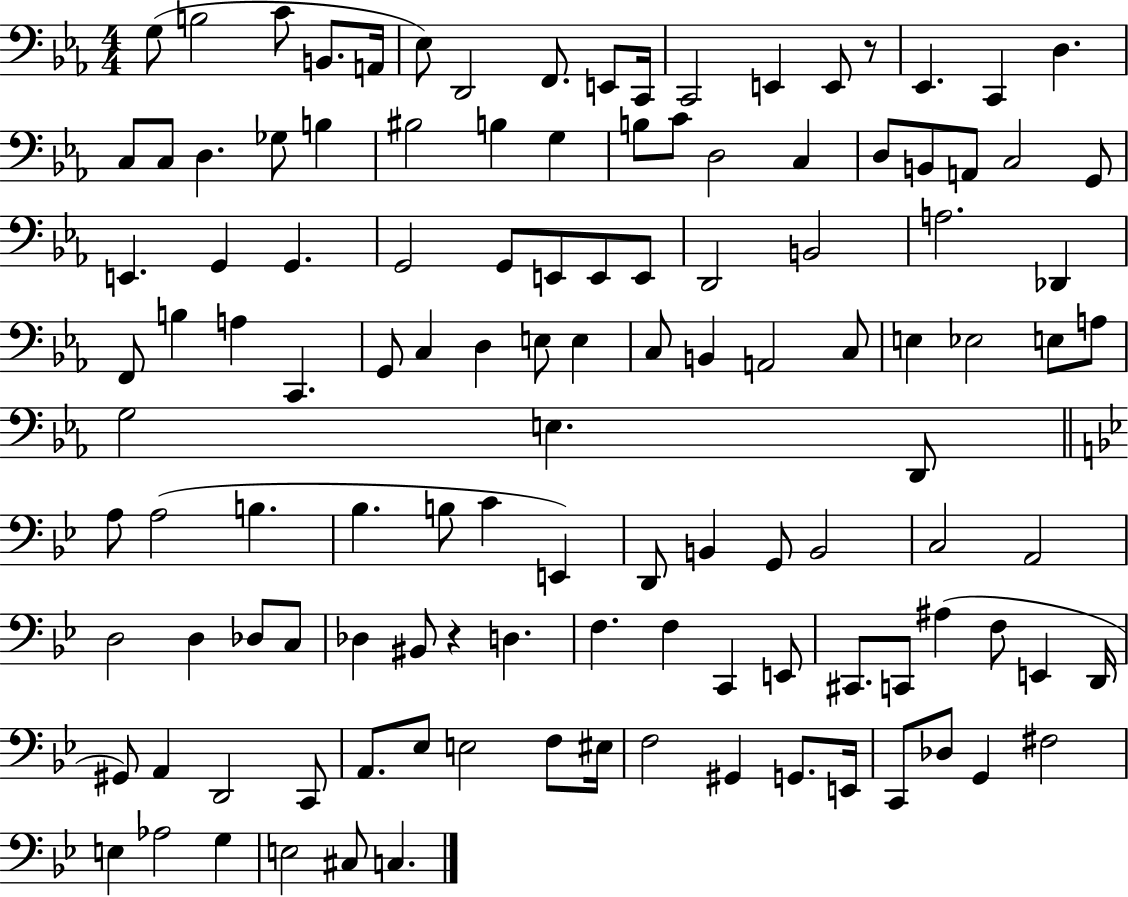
{
  \clef bass
  \numericTimeSignature
  \time 4/4
  \key ees \major
  g8( b2 c'8 b,8. a,16 | ees8) d,2 f,8. e,8 c,16 | c,2 e,4 e,8 r8 | ees,4. c,4 d4. | \break c8 c8 d4. ges8 b4 | bis2 b4 g4 | b8 c'8 d2 c4 | d8 b,8 a,8 c2 g,8 | \break e,4. g,4 g,4. | g,2 g,8 e,8 e,8 e,8 | d,2 b,2 | a2. des,4 | \break f,8 b4 a4 c,4. | g,8 c4 d4 e8 e4 | c8 b,4 a,2 c8 | e4 ees2 e8 a8 | \break g2 e4. d,8 | \bar "||" \break \key bes \major a8 a2( b4. | bes4. b8 c'4 e,4) | d,8 b,4 g,8 b,2 | c2 a,2 | \break d2 d4 des8 c8 | des4 bis,8 r4 d4. | f4. f4 c,4 e,8 | cis,8. c,8 ais4( f8 e,4 d,16 | \break gis,8) a,4 d,2 c,8 | a,8. ees8 e2 f8 eis16 | f2 gis,4 g,8. e,16 | c,8 des8 g,4 fis2 | \break e4 aes2 g4 | e2 cis8 c4. | \bar "|."
}